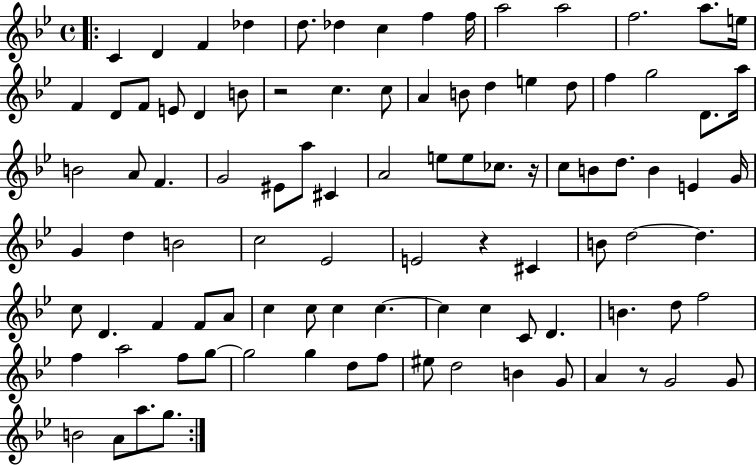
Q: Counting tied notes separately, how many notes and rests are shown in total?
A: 97